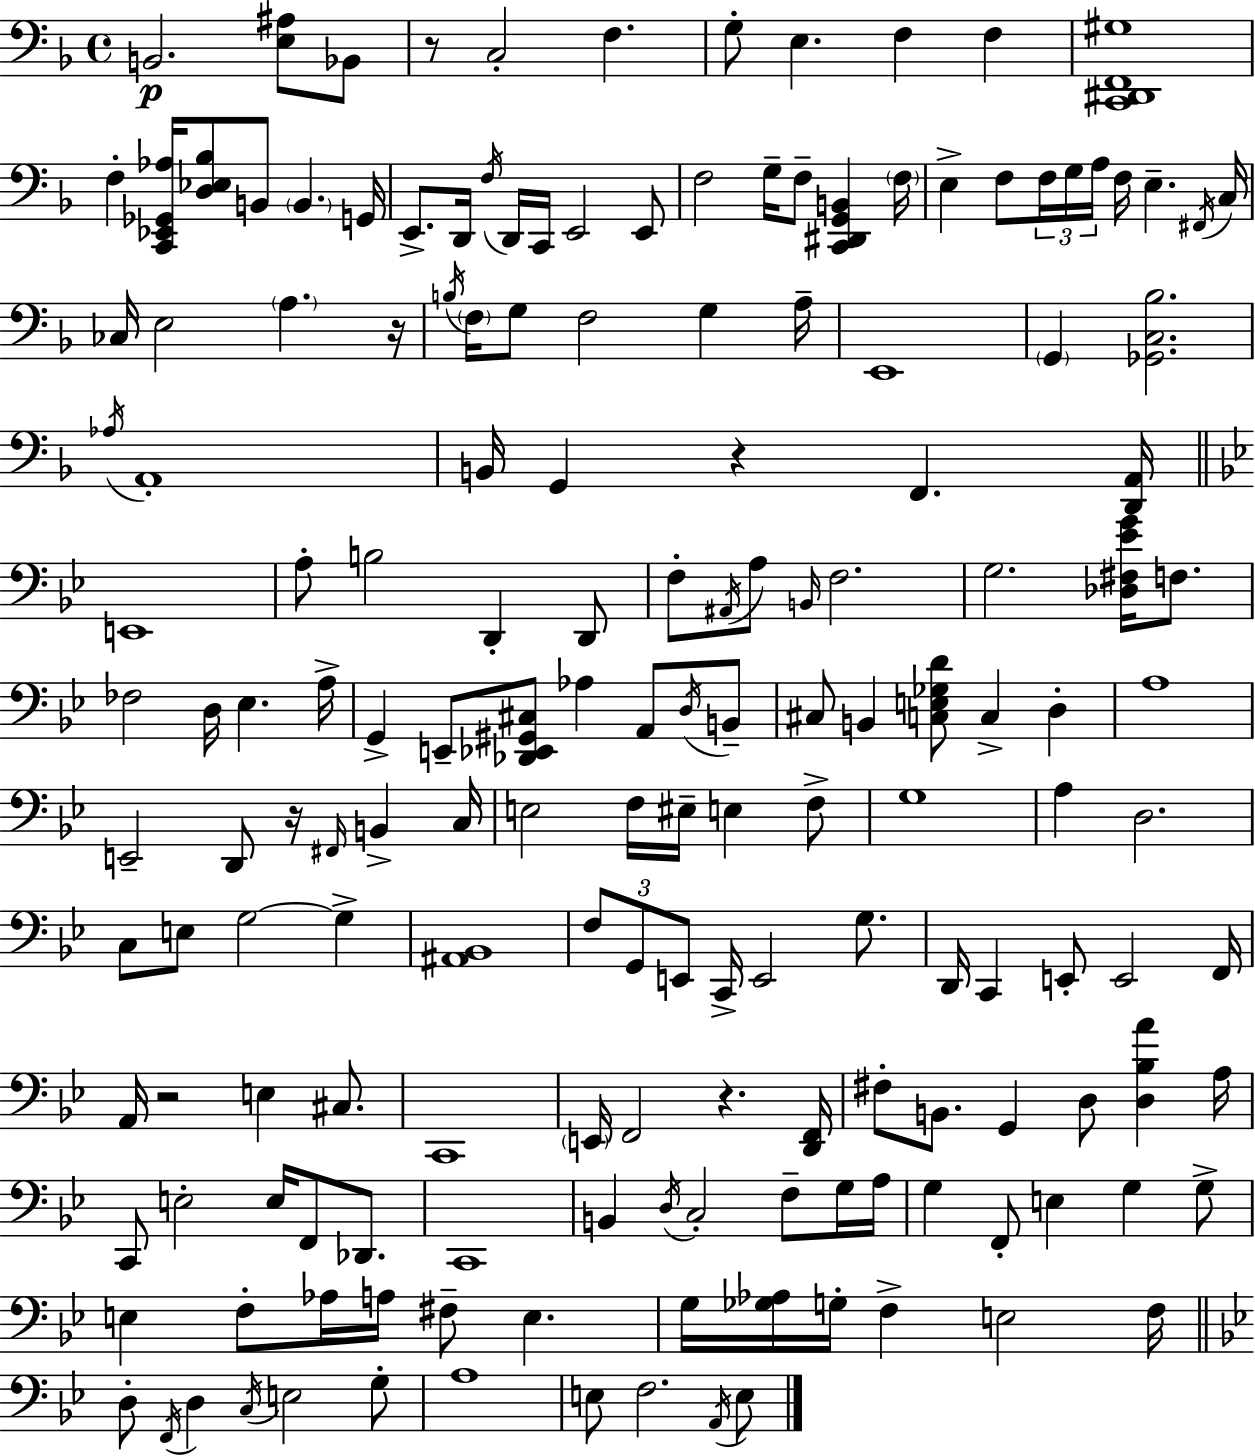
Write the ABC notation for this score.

X:1
T:
M:C
L:1/8
K:Dm clef=bass
!p!=B,,6 [E,^A,] _B,, | z .C,4 F,3 | .G, E,3 F,2 F,2 | [C,,^D,,F,,^G,]8 |
.F,2 [C,,_E,,_G,,_A,]/2 [D,_E,B,] =B,, =B,,3 =G,,/2 | !accent!E,,3/2 D,,/2 {/F,/2} D,,/2 C,,/2 E,,4 E,, | F,4 !tenuto!G,/2 !tenuto!F, [C,,^D,,G,,=B,,]2 F,/2 | !accent!E,2 F, (3F,/2 G,/2 A,/2 F,/2 !tenuto!E,3 {/^F,,/2} C,/2 |
_C,/2 E,4 A,3 z/2 | {/=B,/2} F,/2 G, F,4 G,2 !tenuto!A,/2 | E,,8 | G,,2 [_G,,C,B,]6 |
{/_A,/2} .=A,,8 | =B,,/2 G,,2 z2 F,,3 [D,,A,,]/2 ||
K:Bb clef=bass
=E,,8 | .A, =B,4 .D,,2 D,, | .F, {/^A,,/2} =A, {=B,,/2} F,6 | G,6 [_D,^F,EG]/2 =F,3/2 |
_F,4 D,/2 E,3 !accent!A,/2 | !accent!G,,2 !tenuto!=E,, [_D,,_E,,^G,,^C,] _A,2 =A,, {/=D,/2} !tenuto!=B,, | ^C, =B,,2 [=C,=E,_G,D] !accent!=C,2 .D,2 | A,8 |
!tenuto!=E,,4 D,, z/2 {^F,,/2} !accent!=B,,2 C,/2 | =E,4 F,/2 !tenuto!^E,/2 =E,2 !accent!F, | G,8 | A,2 D,6 |
C, =E, G,4- !accent!G,2 | [^A,,B,,]8 | (3F, G,, =E,, !accent!C,,/2 =E,,4 G,3/2 | D,,/2 C,,2 .=E,, =E,,4 F,,/2 |
A,,/2 z4 =E,2 ^C,3/2 | C,,8 | =E,,/2 F,,4 z3 [D,,F,,]/2 | .^F, =B,,3/2 G,,2 D, [D,_B,A]2 A,/2 |
C,, .=E,4 =E,/2 F,, _D,,3/2 | C,,8 | =B,,2 {/D,/2} .C,4 !tenuto!F, G,/2 A,/2 | G,2 .F,, =E,2 G,2 !accent!G, |
=E,2 .F, _A,/2 =A,/2 !tenuto!^F, =E,3 | G,/2 [_G,_A,]/2 .=G,/2 !accent!F,2 =E,4 F,/2 ||
K:Gm clef=bass
.D, {/F,,/2} D,2 {/C,/2} =E,4 .G, | A,8 | =E, F,6 {/A,,/2} =E, |]